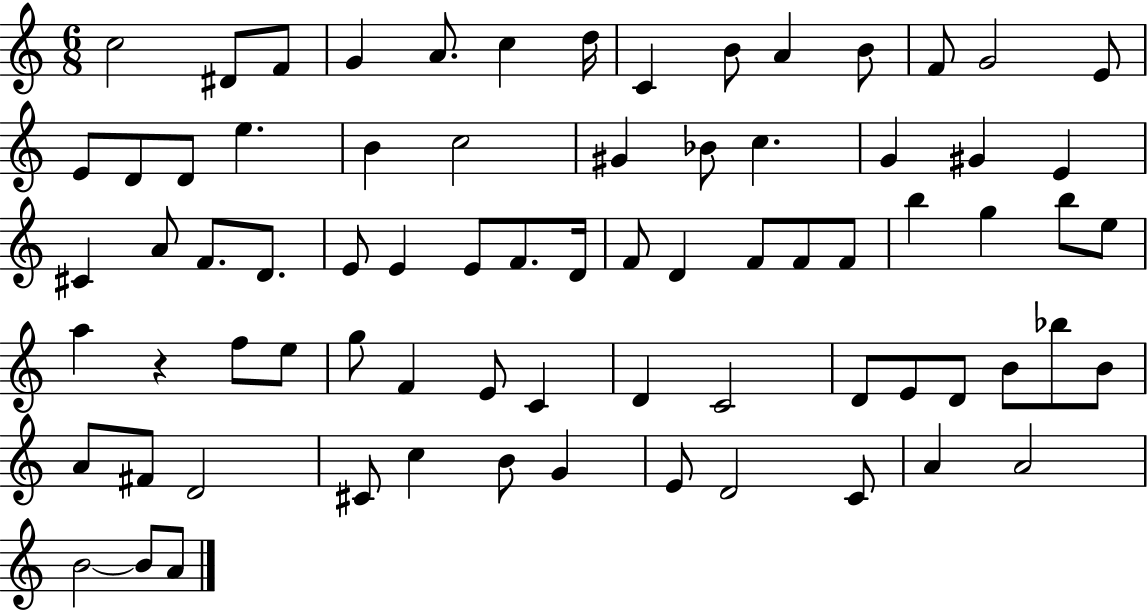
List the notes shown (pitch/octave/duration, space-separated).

C5/h D#4/e F4/e G4/q A4/e. C5/q D5/s C4/q B4/e A4/q B4/e F4/e G4/h E4/e E4/e D4/e D4/e E5/q. B4/q C5/h G#4/q Bb4/e C5/q. G4/q G#4/q E4/q C#4/q A4/e F4/e. D4/e. E4/e E4/q E4/e F4/e. D4/s F4/e D4/q F4/e F4/e F4/e B5/q G5/q B5/e E5/e A5/q R/q F5/e E5/e G5/e F4/q E4/e C4/q D4/q C4/h D4/e E4/e D4/e B4/e Bb5/e B4/e A4/e F#4/e D4/h C#4/e C5/q B4/e G4/q E4/e D4/h C4/e A4/q A4/h B4/h B4/e A4/e